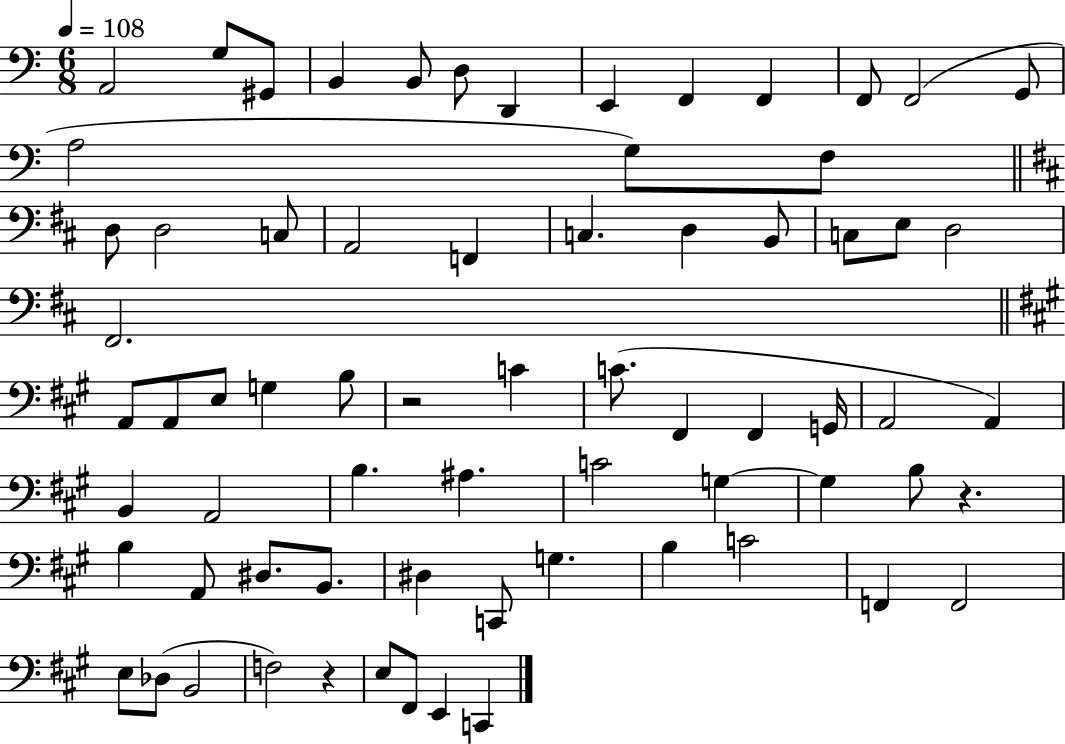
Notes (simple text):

A2/h G3/e G#2/e B2/q B2/e D3/e D2/q E2/q F2/q F2/q F2/e F2/h G2/e A3/h G3/e F3/e D3/e D3/h C3/e A2/h F2/q C3/q. D3/q B2/e C3/e E3/e D3/h F#2/h. A2/e A2/e E3/e G3/q B3/e R/h C4/q C4/e. F#2/q F#2/q G2/s A2/h A2/q B2/q A2/h B3/q. A#3/q. C4/h G3/q G3/q B3/e R/q. B3/q A2/e D#3/e. B2/e. D#3/q C2/e G3/q. B3/q C4/h F2/q F2/h E3/e Db3/e B2/h F3/h R/q E3/e F#2/e E2/q C2/q